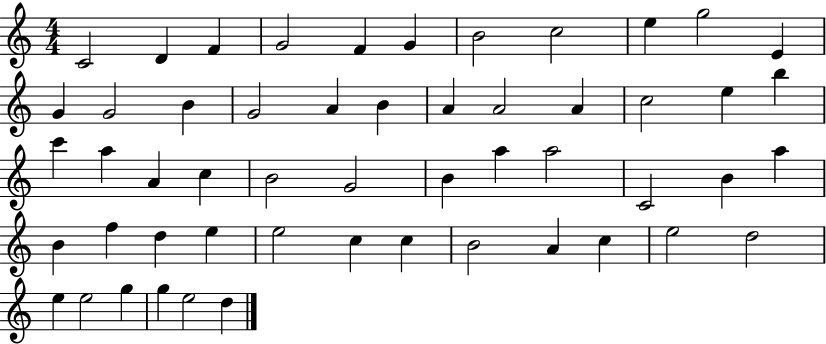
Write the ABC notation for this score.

X:1
T:
M:4/4
L:1/8
K:C
C4 D2 F2 | G4 F2 G2 | B4 c4 | e2 g4 E2 |
G2 G4 B2 | G4 A2 B2 | A2 A4 A2 | c4 e2 b2 |
c'2 a2 A2 c2 | B4 G4 | B2 a2 a4 | C4 B2 a2 |
B2 f2 d2 e2 | e4 c2 c2 | B4 A2 c2 | e4 d4 |
e2 e4 g2 | g2 e4 d2 |]